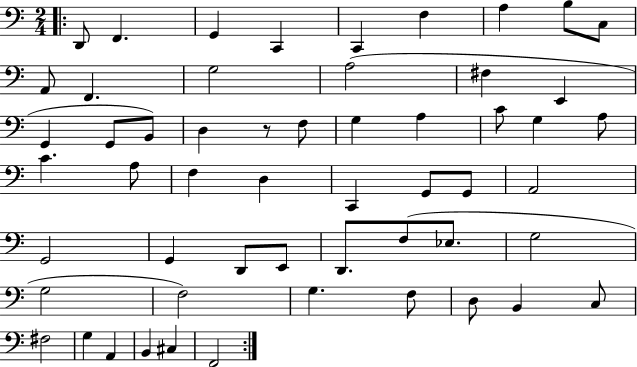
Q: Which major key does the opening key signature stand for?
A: C major